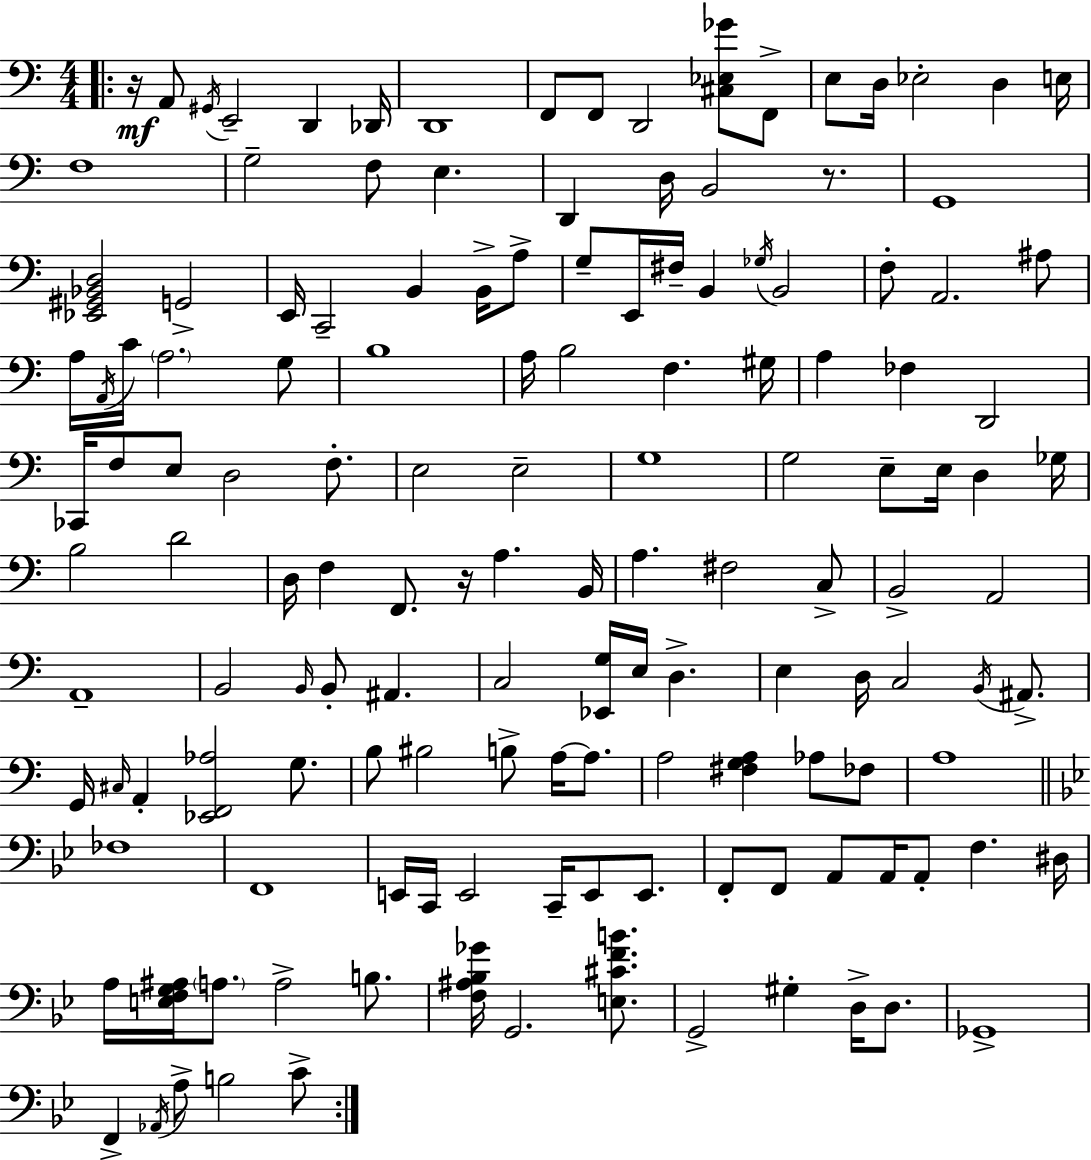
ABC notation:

X:1
T:
M:4/4
L:1/8
K:C clef=bass
|: !mf!z/2 A,, {/^G,,/2} !tenuto!E,,4 D,,2 _D,,/2 | D,,8 | F,, F,, D,,4 [^C,_E,_G] !accent!F,, | E, D,/2 ._E,4 D,2 =E,/2 |
F,8 | !tenuto!G,4 F, E,3 | D,,2 D,/2 B,,4 z3/2 | G,,8 |
[_E,,^G,,_B,,D,]4 !accent!=G,,4 | E,,/2 !tenuto!C,,4 B,,2 !accent!B,,/2 !accent!A, | !tenuto!G, E,,/2 !tenuto!^F,/2 B,,2 {/_G,/2} B,,4 | .F, A,,6 ^A, |
A,/2 {/A,,/2} C/2 A,6 G, | B,8 | A,/2 B,4 F,3 ^G,/2 | A,2 _F,2 D,,4 |
_C,,/2 F, E, D,4 .F,3/2 | E,4 !tenuto!E,4 | G,8 | G,4 !tenuto!E, E,/2 D,2 _G,/2 |
B,4 D4 | D,/2 F,2 F,,3/2 z/2 A,3 B,,/2 | A,3 ^F,4 !accent!C, | !accent!B,,4 A,,4 |
!tenuto!A,,8 | B,,4 {B,,/2} .B,, ^A,,3 | C,4 [_E,,G,]/2 =E,/2 !accent!D,3 | E,2 D,/2 C,4 {/B,,/2} !accent!^A,,3/2 |
G,,/2 {^C,/2} .A,,2 [_E,,F,,_A,]4 G,3/2 | B, ^B,4 !accent!=B, A,/2- A,3/2 | A,4 [^F,G,A,]2 _A, _F, | A,8 ||
K:Gm clef=bass
_F,8 | F,,8 | =E,,/2 C,,/2 =E,,4 !tenuto!C,,/2 =E,, =E,,3/2 | .F,, F,, A,, A,,/2 .A,, F,3 ^D,/2 |
A,/2 [=E,F,G,^A,]/2 =A,3/2 !accent!=A,4 =B,3/2 | [F,^A,B,_G]/2 =G,,6 [=E,^CF=B]3/2 | !accent!G,,4 .^G,2 !accent!D,/2 D,3/2 | !accent!_G,,8 |
!accent!F,,2 {/_A,,/2} !accent!=A, =B,4 !accent!C :|